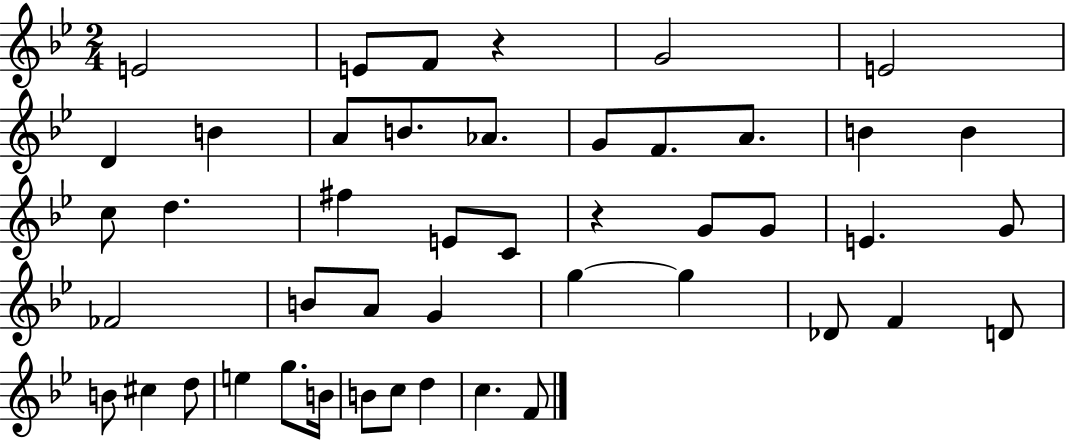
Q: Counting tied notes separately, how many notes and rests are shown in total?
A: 46